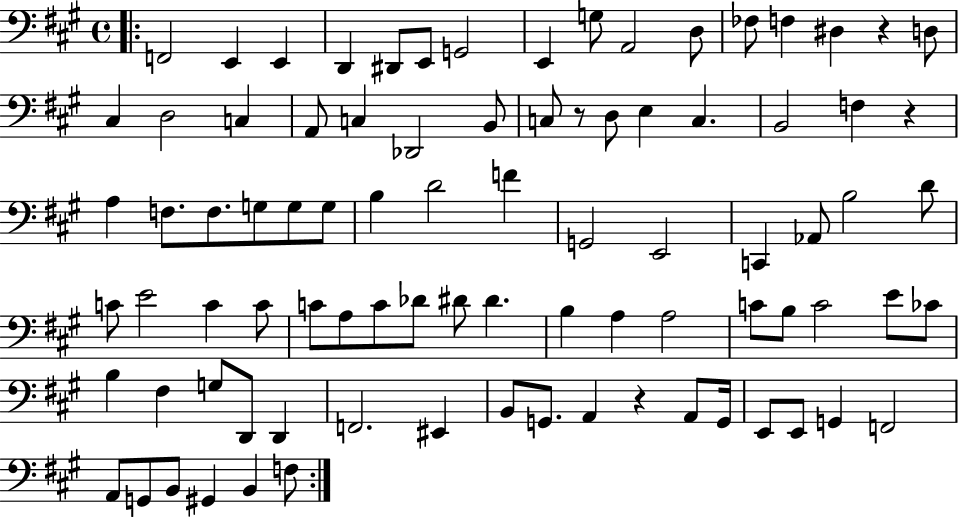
{
  \clef bass
  \time 4/4
  \defaultTimeSignature
  \key a \major
  \repeat volta 2 { \bar ".|:" f,2 e,4 e,4 | d,4 dis,8 e,8 g,2 | e,4 g8 a,2 d8 | fes8 f4 dis4 r4 d8 | \break cis4 d2 c4 | a,8 c4 des,2 b,8 | c8 r8 d8 e4 c4. | b,2 f4 r4 | \break a4 f8. f8. g8 g8 g8 | b4 d'2 f'4 | g,2 e,2 | c,4 aes,8 b2 d'8 | \break c'8 e'2 c'4 c'8 | c'8 a8 c'8 des'8 dis'8 dis'4. | b4 a4 a2 | c'8 b8 c'2 e'8 ces'8 | \break b4 fis4 g8 d,8 d,4 | f,2. eis,4 | b,8 g,8. a,4 r4 a,8 g,16 | e,8 e,8 g,4 f,2 | \break a,8 g,8 b,8 gis,4 b,4 f8 | }
}